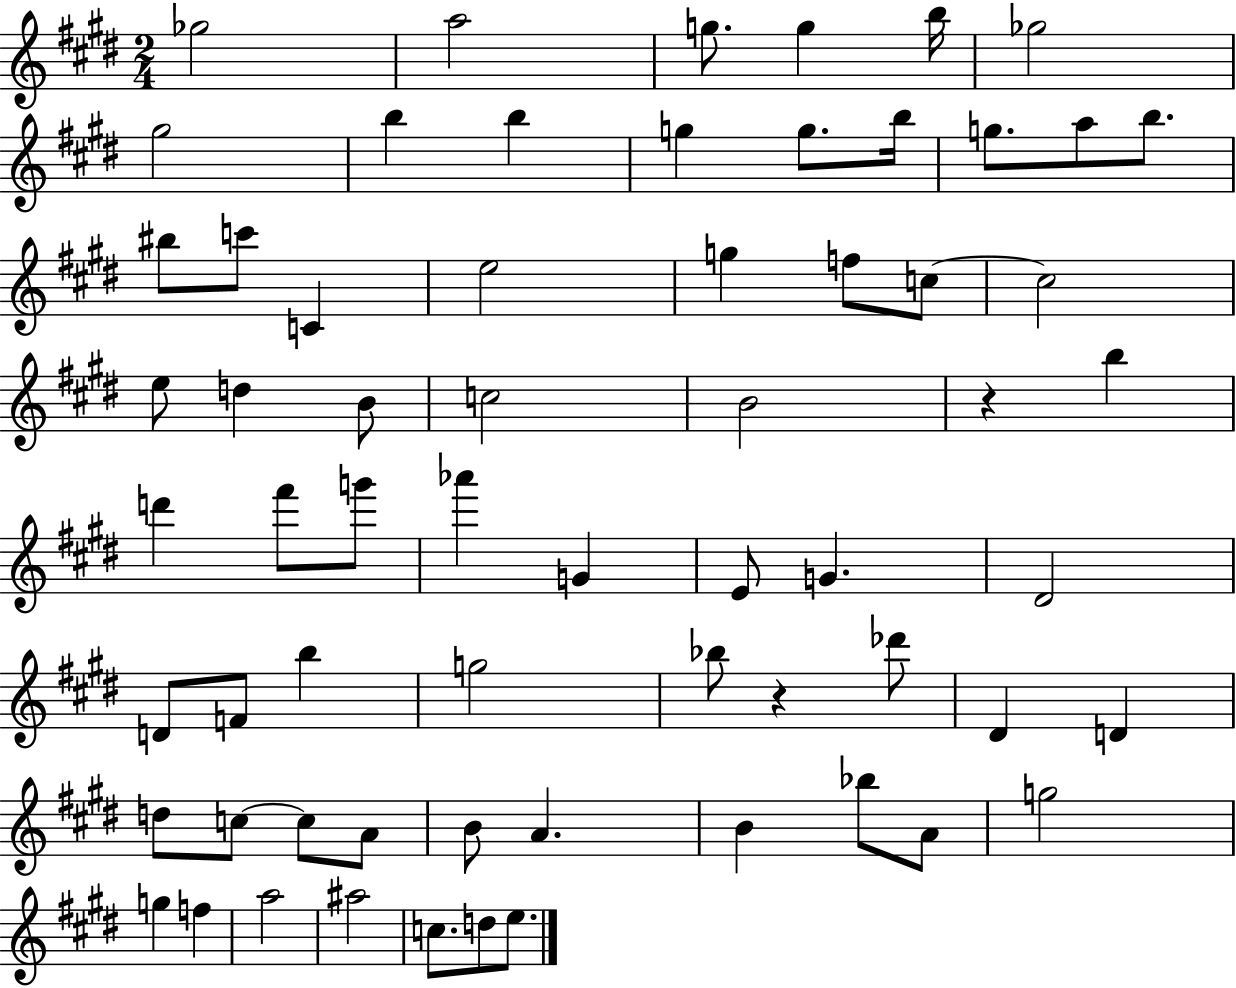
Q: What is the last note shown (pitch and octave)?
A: E5